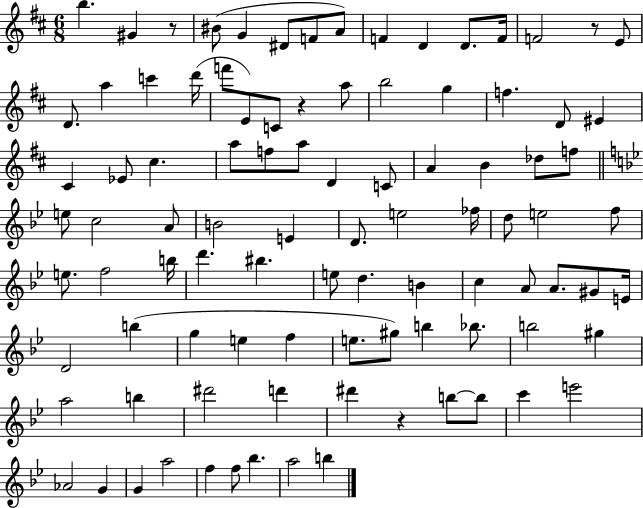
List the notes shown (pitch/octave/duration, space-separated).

B5/q. G#4/q R/e B#4/e G4/q D#4/e F4/e A4/e F4/q D4/q D4/e. F4/s F4/h R/e E4/e D4/e. A5/q C6/q D6/s F6/e E4/e C4/e R/q A5/e B5/h G5/q F5/q. D4/e E#4/q C#4/q Eb4/e C#5/q. A5/e F5/e A5/e D4/q C4/e A4/q B4/q Db5/e F5/e E5/e C5/h A4/e B4/h E4/q D4/e. E5/h Fb5/s D5/e E5/h F5/e E5/e. F5/h B5/s D6/q. B#5/q. E5/e D5/q. B4/q C5/q A4/e A4/e. G#4/e E4/s D4/h B5/q G5/q E5/q F5/q E5/e. G#5/e B5/q Bb5/e. B5/h G#5/q A5/h B5/q D#6/h D6/q D#6/q R/q B5/e B5/e C6/q E6/h Ab4/h G4/q G4/q A5/h F5/q F5/e Bb5/q. A5/h B5/q